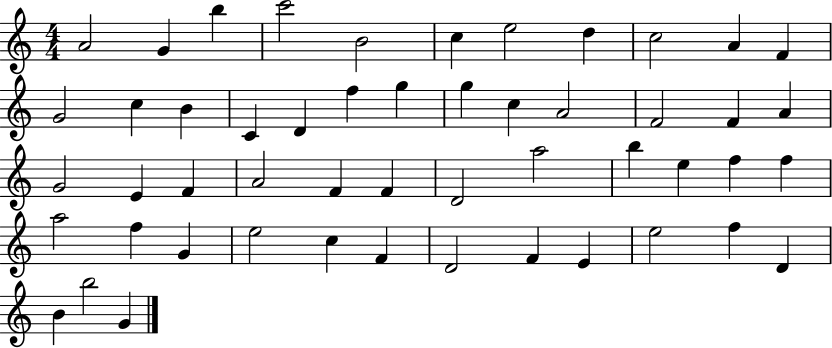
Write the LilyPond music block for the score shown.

{
  \clef treble
  \numericTimeSignature
  \time 4/4
  \key c \major
  a'2 g'4 b''4 | c'''2 b'2 | c''4 e''2 d''4 | c''2 a'4 f'4 | \break g'2 c''4 b'4 | c'4 d'4 f''4 g''4 | g''4 c''4 a'2 | f'2 f'4 a'4 | \break g'2 e'4 f'4 | a'2 f'4 f'4 | d'2 a''2 | b''4 e''4 f''4 f''4 | \break a''2 f''4 g'4 | e''2 c''4 f'4 | d'2 f'4 e'4 | e''2 f''4 d'4 | \break b'4 b''2 g'4 | \bar "|."
}